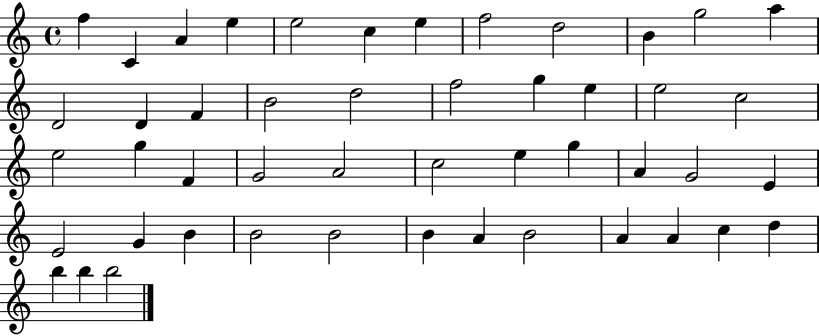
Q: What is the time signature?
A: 4/4